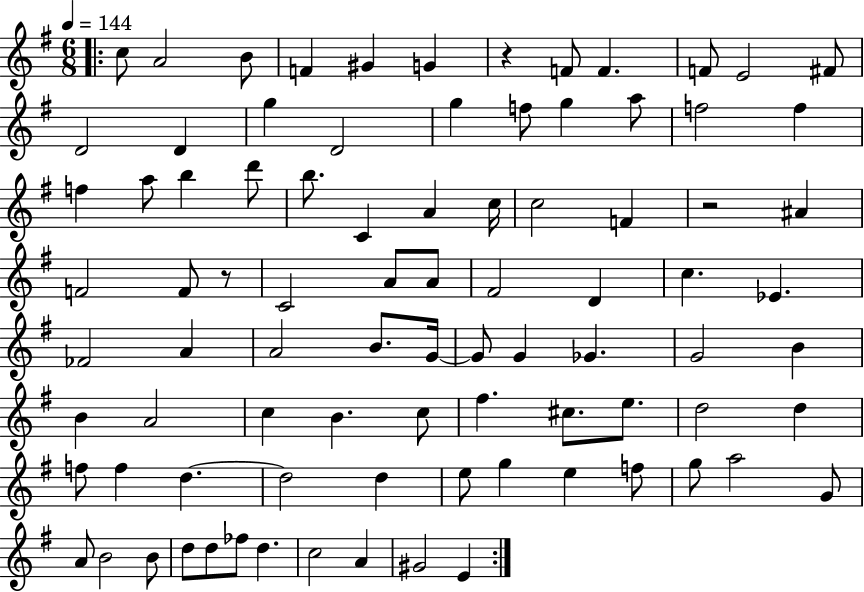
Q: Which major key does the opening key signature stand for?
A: G major